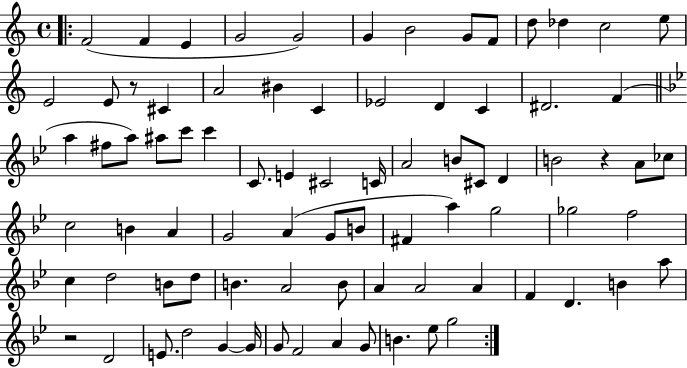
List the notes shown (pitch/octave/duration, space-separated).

F4/h F4/q E4/q G4/h G4/h G4/q B4/h G4/e F4/e D5/e Db5/q C5/h E5/e E4/h E4/e R/e C#4/q A4/h B#4/q C4/q Eb4/h D4/q C4/q D#4/h. F4/q A5/q F#5/e A5/e A#5/e C6/e C6/q C4/e. E4/q C#4/h C4/s A4/h B4/e C#4/e D4/q B4/h R/q A4/e Cb5/e C5/h B4/q A4/q G4/h A4/q G4/e B4/e F#4/q A5/q G5/h Gb5/h F5/h C5/q D5/h B4/e D5/e B4/q. A4/h B4/e A4/q A4/h A4/q F4/q D4/q. B4/q A5/e R/h D4/h E4/e. D5/h G4/q G4/s G4/e F4/h A4/q G4/e B4/q. Eb5/e G5/h